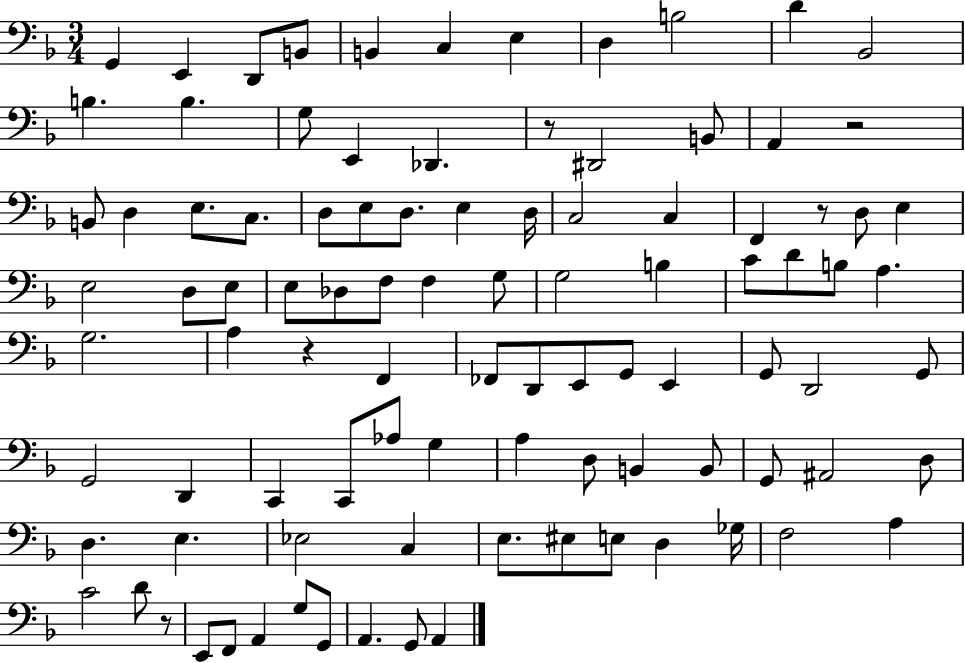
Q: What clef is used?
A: bass